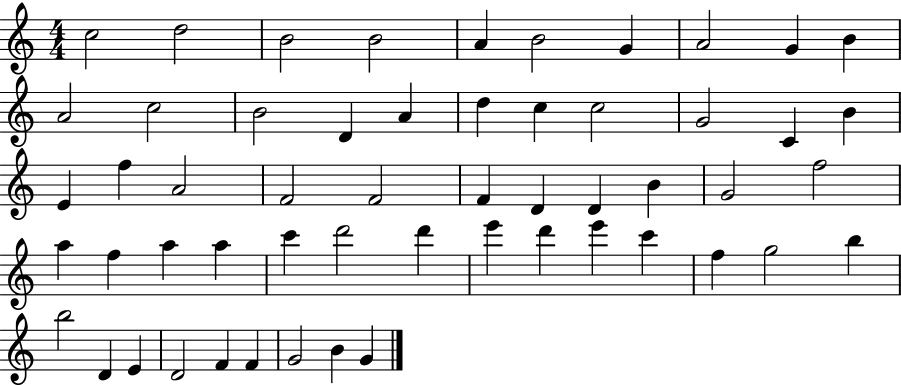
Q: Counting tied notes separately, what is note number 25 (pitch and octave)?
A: F4